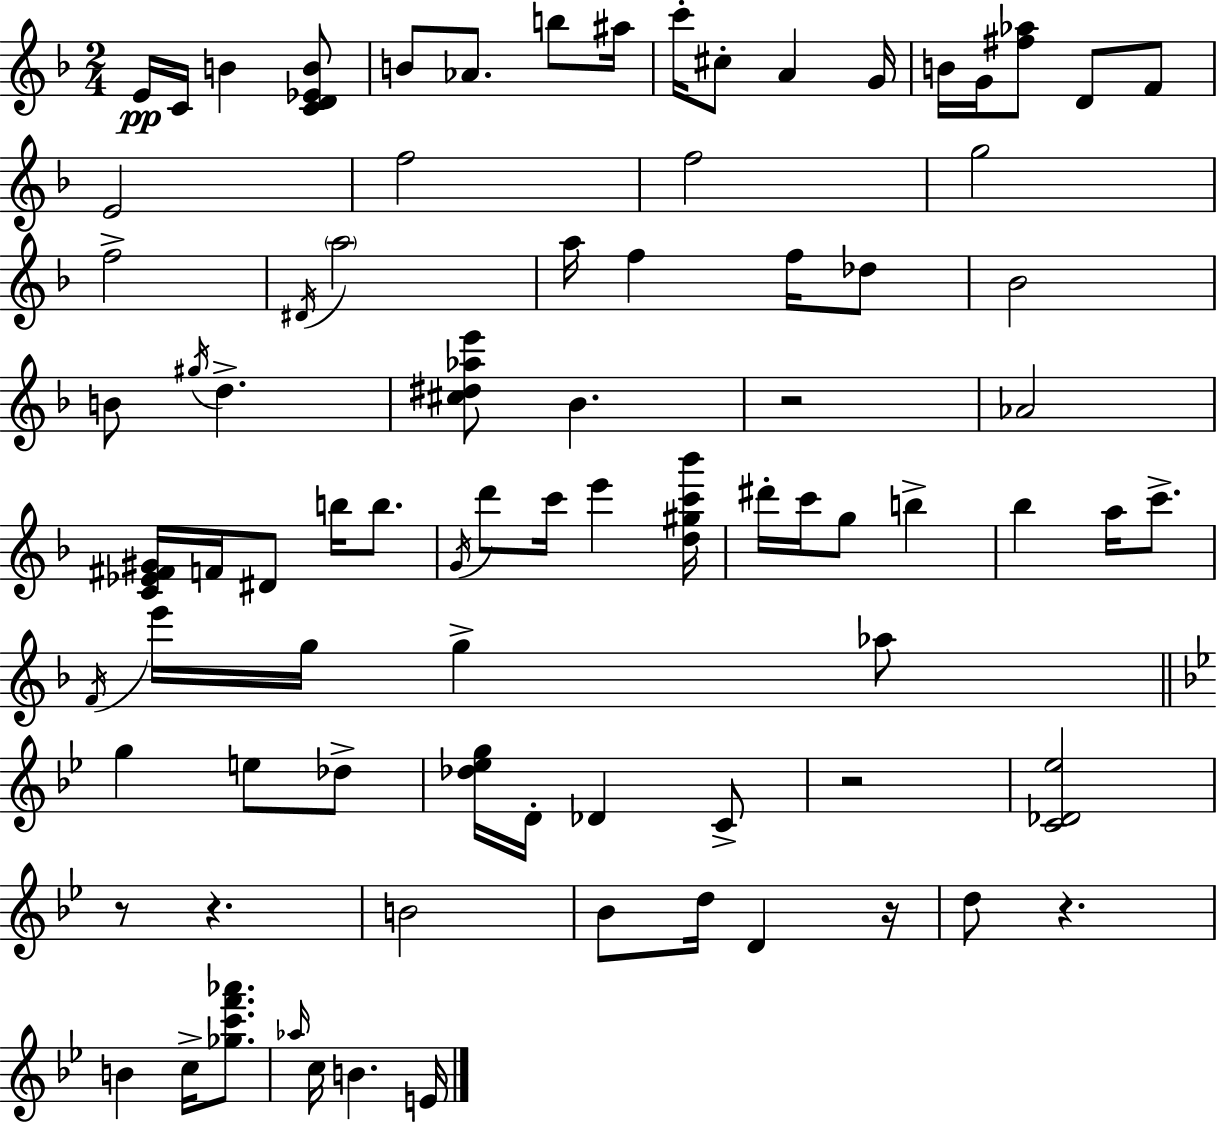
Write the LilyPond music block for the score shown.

{
  \clef treble
  \numericTimeSignature
  \time 2/4
  \key d \minor
  e'16\pp c'16 b'4 <c' d' ees' b'>8 | b'8 aes'8. b''8 ais''16 | c'''16-. cis''8-. a'4 g'16 | b'16 g'16 <fis'' aes''>8 d'8 f'8 | \break e'2 | f''2 | f''2 | g''2 | \break f''2-> | \acciaccatura { dis'16 } \parenthesize a''2 | a''16 f''4 f''16 des''8 | bes'2 | \break b'8 \acciaccatura { gis''16 } d''4.-> | <cis'' dis'' aes'' e'''>8 bes'4. | r2 | aes'2 | \break <c' ees' fis' gis'>16 f'16 dis'8 b''16 b''8. | \acciaccatura { g'16 } d'''8 c'''16 e'''4 <d'' gis'' c''' bes'''>16 | dis'''16-. c'''16 g''8 b''4-> | bes''4 a''16 c'''8.-> | \break \acciaccatura { f'16 } e'''16 g''16 g''4-> aes''8 | \bar "||" \break \key bes \major g''4 e''8 des''8-> | <des'' ees'' g''>16 d'16-. des'4 c'8-> | r2 | <c' des' ees''>2 | \break r8 r4. | b'2 | bes'8 d''16 d'4 r16 | d''8 r4. | \break b'4 c''16-> <ges'' c''' f''' aes'''>8. | \grace { aes''16 } c''16 b'4. e'16 | \bar "|."
}